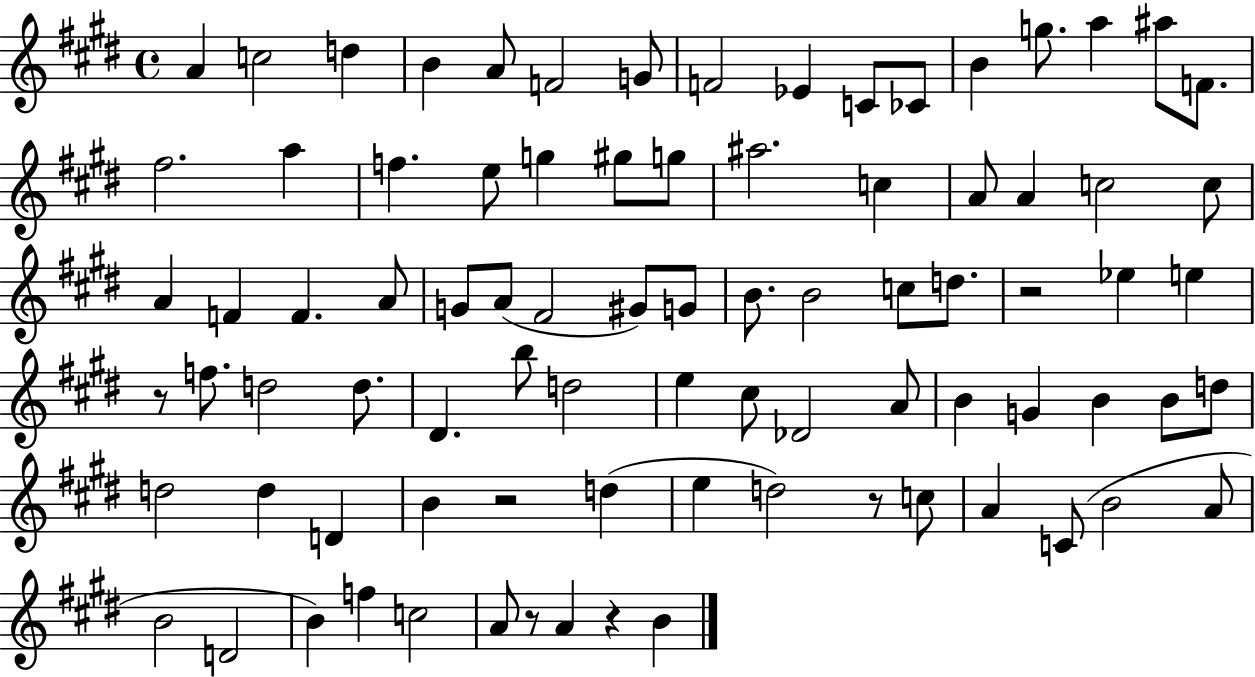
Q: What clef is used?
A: treble